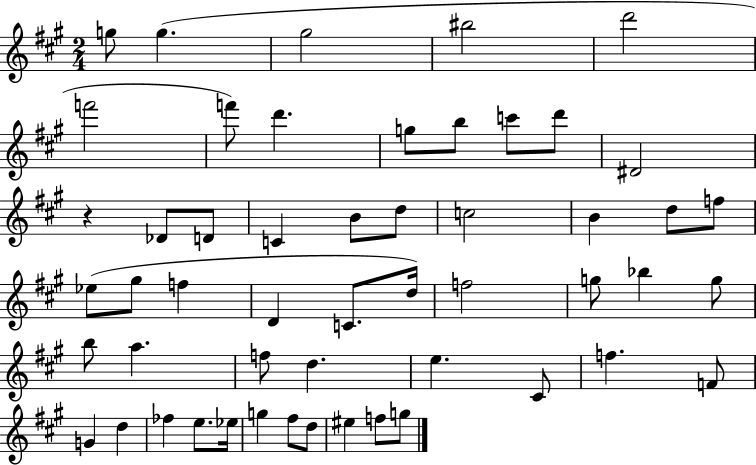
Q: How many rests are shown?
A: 1